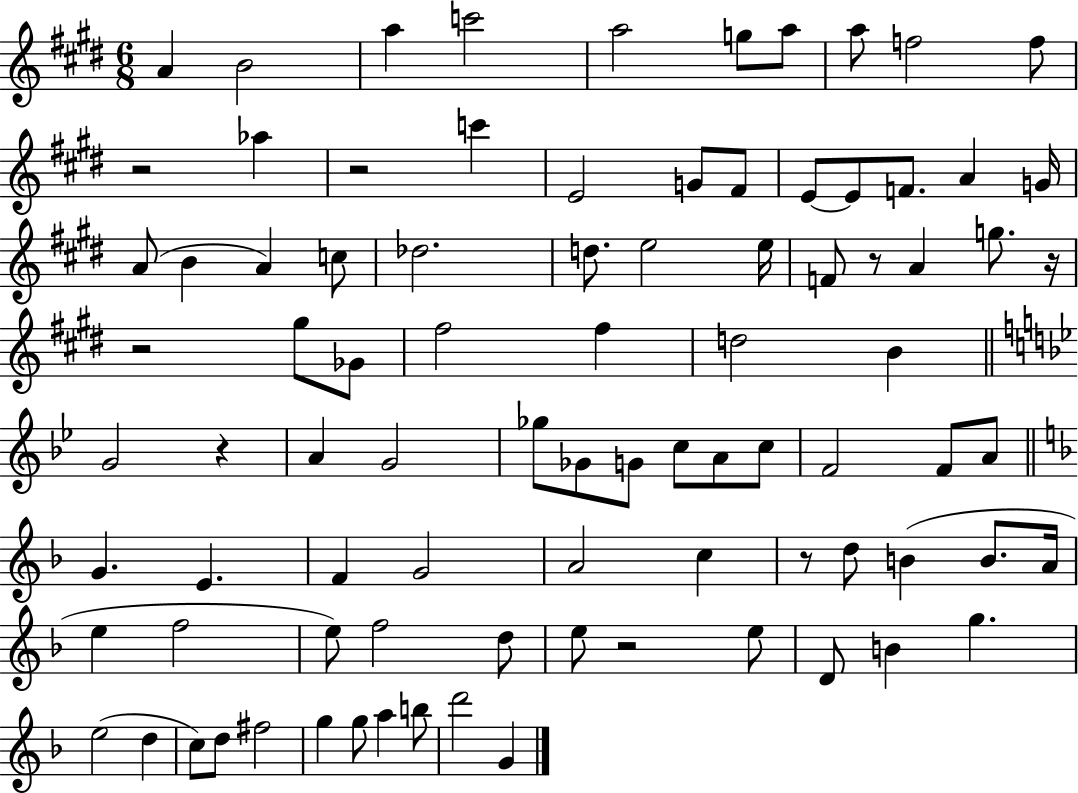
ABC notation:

X:1
T:
M:6/8
L:1/8
K:E
A2 B4 | a2 =c'4 | a4 =g a | a =f4 =f |
z4 _a2 | z4 =c'2 | E4 =G F | E- E =F3/2 A2 =G/2 |
(A B2 A2) =c | _d6 | =d3/2 e4 e/2 | =F z A2 =g3/2 z/2 |
z4 g _G | f4 f2 | =d4 B2 ||
K:Bb
G4 z2 | A2 G4 | _g _G =G c A c | F4 F A ||
K:Dm
G3 E3 | F2 G4 | A4 c2 | z d (=B2 =B3/2 A/2 |
e2 f4 | e) f4 d | e z4 e | D =B2 g3 |
(e4 d2 | c) d ^f4 | g2 g a2 =b | d'4 G2 |]